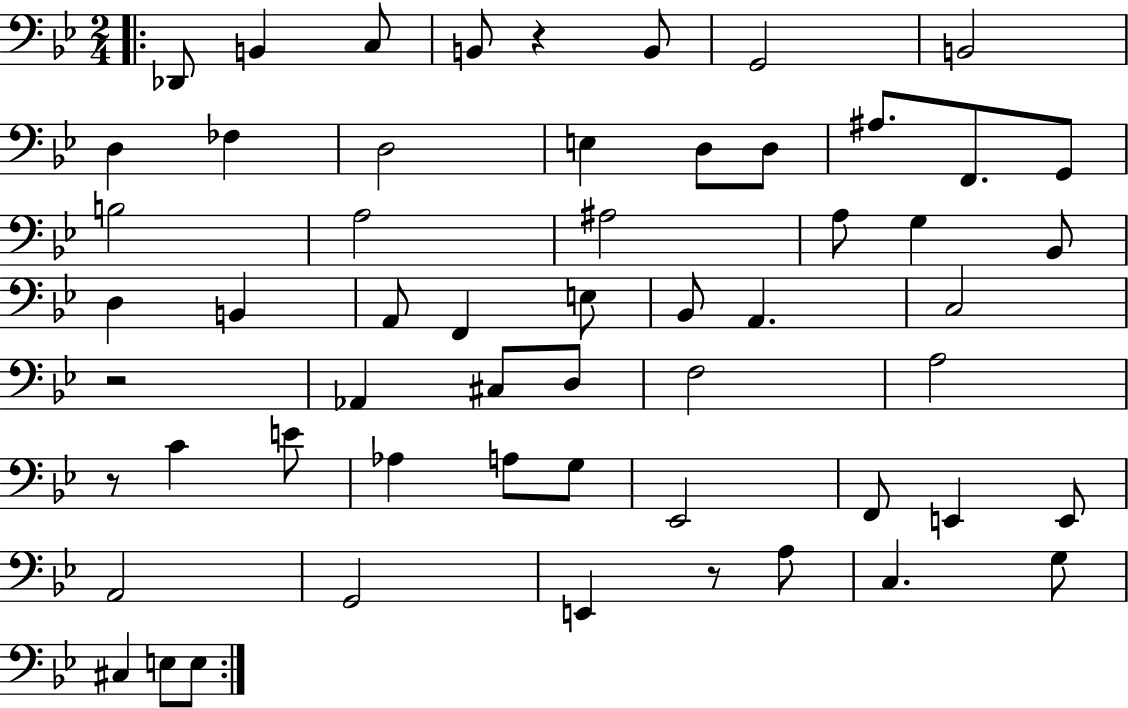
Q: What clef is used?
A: bass